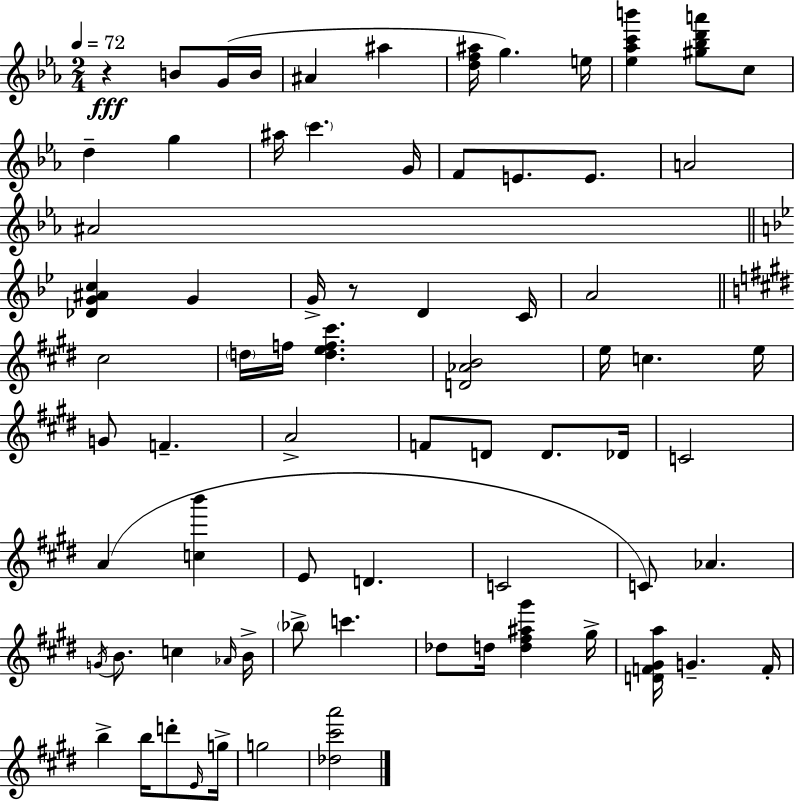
X:1
T:
M:2/4
L:1/8
Q:1/4=72
K:Eb
!fff!z2 =B (G/2 =B/2 | ^A2 ^a2 | [df^a]/2 g3) =e/2 | [eac'=b']2 [^g_bd'=a'] c |
!tenuto!d2 g2 | ^a/2 c'3 G/2 | F =E3/2 =E3/2 | =A4 |
^A4 ||
K:Bb
[_DG^Ac]2 G2 | !accent!G/2 z D2 C/2 | A4 ||
K:E
c4 | =d/2 =f/2 [=de=fc']3 | [=D_AB]4 | e/2 =c3 e/2 |
=G !tenuto!=F3 | !accent!A4 | =F =D =D3/2 _D/2 | =C4 |
(A2 [=cb']2 | E =D3 | =C4 | =C) _A3 |
{/=G/2} B3/2 =c2 {_A/2} !accent!B/2 | !accent!_b =c'3 | _d =d/2 [=df^ag']2 !accent!g/2 | [=D=FGa]/2 !tenuto!=G3 .=F/2 |
!accent!b2 b/2 .=d' {E/2} !accent!=g/2 | =g4 | [_dc'a']4 |]